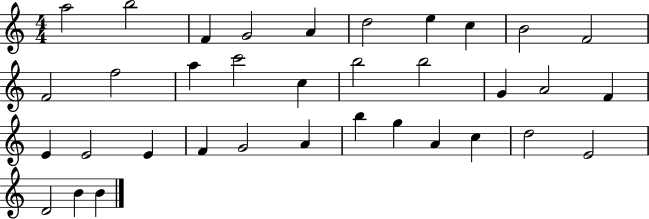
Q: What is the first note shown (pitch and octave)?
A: A5